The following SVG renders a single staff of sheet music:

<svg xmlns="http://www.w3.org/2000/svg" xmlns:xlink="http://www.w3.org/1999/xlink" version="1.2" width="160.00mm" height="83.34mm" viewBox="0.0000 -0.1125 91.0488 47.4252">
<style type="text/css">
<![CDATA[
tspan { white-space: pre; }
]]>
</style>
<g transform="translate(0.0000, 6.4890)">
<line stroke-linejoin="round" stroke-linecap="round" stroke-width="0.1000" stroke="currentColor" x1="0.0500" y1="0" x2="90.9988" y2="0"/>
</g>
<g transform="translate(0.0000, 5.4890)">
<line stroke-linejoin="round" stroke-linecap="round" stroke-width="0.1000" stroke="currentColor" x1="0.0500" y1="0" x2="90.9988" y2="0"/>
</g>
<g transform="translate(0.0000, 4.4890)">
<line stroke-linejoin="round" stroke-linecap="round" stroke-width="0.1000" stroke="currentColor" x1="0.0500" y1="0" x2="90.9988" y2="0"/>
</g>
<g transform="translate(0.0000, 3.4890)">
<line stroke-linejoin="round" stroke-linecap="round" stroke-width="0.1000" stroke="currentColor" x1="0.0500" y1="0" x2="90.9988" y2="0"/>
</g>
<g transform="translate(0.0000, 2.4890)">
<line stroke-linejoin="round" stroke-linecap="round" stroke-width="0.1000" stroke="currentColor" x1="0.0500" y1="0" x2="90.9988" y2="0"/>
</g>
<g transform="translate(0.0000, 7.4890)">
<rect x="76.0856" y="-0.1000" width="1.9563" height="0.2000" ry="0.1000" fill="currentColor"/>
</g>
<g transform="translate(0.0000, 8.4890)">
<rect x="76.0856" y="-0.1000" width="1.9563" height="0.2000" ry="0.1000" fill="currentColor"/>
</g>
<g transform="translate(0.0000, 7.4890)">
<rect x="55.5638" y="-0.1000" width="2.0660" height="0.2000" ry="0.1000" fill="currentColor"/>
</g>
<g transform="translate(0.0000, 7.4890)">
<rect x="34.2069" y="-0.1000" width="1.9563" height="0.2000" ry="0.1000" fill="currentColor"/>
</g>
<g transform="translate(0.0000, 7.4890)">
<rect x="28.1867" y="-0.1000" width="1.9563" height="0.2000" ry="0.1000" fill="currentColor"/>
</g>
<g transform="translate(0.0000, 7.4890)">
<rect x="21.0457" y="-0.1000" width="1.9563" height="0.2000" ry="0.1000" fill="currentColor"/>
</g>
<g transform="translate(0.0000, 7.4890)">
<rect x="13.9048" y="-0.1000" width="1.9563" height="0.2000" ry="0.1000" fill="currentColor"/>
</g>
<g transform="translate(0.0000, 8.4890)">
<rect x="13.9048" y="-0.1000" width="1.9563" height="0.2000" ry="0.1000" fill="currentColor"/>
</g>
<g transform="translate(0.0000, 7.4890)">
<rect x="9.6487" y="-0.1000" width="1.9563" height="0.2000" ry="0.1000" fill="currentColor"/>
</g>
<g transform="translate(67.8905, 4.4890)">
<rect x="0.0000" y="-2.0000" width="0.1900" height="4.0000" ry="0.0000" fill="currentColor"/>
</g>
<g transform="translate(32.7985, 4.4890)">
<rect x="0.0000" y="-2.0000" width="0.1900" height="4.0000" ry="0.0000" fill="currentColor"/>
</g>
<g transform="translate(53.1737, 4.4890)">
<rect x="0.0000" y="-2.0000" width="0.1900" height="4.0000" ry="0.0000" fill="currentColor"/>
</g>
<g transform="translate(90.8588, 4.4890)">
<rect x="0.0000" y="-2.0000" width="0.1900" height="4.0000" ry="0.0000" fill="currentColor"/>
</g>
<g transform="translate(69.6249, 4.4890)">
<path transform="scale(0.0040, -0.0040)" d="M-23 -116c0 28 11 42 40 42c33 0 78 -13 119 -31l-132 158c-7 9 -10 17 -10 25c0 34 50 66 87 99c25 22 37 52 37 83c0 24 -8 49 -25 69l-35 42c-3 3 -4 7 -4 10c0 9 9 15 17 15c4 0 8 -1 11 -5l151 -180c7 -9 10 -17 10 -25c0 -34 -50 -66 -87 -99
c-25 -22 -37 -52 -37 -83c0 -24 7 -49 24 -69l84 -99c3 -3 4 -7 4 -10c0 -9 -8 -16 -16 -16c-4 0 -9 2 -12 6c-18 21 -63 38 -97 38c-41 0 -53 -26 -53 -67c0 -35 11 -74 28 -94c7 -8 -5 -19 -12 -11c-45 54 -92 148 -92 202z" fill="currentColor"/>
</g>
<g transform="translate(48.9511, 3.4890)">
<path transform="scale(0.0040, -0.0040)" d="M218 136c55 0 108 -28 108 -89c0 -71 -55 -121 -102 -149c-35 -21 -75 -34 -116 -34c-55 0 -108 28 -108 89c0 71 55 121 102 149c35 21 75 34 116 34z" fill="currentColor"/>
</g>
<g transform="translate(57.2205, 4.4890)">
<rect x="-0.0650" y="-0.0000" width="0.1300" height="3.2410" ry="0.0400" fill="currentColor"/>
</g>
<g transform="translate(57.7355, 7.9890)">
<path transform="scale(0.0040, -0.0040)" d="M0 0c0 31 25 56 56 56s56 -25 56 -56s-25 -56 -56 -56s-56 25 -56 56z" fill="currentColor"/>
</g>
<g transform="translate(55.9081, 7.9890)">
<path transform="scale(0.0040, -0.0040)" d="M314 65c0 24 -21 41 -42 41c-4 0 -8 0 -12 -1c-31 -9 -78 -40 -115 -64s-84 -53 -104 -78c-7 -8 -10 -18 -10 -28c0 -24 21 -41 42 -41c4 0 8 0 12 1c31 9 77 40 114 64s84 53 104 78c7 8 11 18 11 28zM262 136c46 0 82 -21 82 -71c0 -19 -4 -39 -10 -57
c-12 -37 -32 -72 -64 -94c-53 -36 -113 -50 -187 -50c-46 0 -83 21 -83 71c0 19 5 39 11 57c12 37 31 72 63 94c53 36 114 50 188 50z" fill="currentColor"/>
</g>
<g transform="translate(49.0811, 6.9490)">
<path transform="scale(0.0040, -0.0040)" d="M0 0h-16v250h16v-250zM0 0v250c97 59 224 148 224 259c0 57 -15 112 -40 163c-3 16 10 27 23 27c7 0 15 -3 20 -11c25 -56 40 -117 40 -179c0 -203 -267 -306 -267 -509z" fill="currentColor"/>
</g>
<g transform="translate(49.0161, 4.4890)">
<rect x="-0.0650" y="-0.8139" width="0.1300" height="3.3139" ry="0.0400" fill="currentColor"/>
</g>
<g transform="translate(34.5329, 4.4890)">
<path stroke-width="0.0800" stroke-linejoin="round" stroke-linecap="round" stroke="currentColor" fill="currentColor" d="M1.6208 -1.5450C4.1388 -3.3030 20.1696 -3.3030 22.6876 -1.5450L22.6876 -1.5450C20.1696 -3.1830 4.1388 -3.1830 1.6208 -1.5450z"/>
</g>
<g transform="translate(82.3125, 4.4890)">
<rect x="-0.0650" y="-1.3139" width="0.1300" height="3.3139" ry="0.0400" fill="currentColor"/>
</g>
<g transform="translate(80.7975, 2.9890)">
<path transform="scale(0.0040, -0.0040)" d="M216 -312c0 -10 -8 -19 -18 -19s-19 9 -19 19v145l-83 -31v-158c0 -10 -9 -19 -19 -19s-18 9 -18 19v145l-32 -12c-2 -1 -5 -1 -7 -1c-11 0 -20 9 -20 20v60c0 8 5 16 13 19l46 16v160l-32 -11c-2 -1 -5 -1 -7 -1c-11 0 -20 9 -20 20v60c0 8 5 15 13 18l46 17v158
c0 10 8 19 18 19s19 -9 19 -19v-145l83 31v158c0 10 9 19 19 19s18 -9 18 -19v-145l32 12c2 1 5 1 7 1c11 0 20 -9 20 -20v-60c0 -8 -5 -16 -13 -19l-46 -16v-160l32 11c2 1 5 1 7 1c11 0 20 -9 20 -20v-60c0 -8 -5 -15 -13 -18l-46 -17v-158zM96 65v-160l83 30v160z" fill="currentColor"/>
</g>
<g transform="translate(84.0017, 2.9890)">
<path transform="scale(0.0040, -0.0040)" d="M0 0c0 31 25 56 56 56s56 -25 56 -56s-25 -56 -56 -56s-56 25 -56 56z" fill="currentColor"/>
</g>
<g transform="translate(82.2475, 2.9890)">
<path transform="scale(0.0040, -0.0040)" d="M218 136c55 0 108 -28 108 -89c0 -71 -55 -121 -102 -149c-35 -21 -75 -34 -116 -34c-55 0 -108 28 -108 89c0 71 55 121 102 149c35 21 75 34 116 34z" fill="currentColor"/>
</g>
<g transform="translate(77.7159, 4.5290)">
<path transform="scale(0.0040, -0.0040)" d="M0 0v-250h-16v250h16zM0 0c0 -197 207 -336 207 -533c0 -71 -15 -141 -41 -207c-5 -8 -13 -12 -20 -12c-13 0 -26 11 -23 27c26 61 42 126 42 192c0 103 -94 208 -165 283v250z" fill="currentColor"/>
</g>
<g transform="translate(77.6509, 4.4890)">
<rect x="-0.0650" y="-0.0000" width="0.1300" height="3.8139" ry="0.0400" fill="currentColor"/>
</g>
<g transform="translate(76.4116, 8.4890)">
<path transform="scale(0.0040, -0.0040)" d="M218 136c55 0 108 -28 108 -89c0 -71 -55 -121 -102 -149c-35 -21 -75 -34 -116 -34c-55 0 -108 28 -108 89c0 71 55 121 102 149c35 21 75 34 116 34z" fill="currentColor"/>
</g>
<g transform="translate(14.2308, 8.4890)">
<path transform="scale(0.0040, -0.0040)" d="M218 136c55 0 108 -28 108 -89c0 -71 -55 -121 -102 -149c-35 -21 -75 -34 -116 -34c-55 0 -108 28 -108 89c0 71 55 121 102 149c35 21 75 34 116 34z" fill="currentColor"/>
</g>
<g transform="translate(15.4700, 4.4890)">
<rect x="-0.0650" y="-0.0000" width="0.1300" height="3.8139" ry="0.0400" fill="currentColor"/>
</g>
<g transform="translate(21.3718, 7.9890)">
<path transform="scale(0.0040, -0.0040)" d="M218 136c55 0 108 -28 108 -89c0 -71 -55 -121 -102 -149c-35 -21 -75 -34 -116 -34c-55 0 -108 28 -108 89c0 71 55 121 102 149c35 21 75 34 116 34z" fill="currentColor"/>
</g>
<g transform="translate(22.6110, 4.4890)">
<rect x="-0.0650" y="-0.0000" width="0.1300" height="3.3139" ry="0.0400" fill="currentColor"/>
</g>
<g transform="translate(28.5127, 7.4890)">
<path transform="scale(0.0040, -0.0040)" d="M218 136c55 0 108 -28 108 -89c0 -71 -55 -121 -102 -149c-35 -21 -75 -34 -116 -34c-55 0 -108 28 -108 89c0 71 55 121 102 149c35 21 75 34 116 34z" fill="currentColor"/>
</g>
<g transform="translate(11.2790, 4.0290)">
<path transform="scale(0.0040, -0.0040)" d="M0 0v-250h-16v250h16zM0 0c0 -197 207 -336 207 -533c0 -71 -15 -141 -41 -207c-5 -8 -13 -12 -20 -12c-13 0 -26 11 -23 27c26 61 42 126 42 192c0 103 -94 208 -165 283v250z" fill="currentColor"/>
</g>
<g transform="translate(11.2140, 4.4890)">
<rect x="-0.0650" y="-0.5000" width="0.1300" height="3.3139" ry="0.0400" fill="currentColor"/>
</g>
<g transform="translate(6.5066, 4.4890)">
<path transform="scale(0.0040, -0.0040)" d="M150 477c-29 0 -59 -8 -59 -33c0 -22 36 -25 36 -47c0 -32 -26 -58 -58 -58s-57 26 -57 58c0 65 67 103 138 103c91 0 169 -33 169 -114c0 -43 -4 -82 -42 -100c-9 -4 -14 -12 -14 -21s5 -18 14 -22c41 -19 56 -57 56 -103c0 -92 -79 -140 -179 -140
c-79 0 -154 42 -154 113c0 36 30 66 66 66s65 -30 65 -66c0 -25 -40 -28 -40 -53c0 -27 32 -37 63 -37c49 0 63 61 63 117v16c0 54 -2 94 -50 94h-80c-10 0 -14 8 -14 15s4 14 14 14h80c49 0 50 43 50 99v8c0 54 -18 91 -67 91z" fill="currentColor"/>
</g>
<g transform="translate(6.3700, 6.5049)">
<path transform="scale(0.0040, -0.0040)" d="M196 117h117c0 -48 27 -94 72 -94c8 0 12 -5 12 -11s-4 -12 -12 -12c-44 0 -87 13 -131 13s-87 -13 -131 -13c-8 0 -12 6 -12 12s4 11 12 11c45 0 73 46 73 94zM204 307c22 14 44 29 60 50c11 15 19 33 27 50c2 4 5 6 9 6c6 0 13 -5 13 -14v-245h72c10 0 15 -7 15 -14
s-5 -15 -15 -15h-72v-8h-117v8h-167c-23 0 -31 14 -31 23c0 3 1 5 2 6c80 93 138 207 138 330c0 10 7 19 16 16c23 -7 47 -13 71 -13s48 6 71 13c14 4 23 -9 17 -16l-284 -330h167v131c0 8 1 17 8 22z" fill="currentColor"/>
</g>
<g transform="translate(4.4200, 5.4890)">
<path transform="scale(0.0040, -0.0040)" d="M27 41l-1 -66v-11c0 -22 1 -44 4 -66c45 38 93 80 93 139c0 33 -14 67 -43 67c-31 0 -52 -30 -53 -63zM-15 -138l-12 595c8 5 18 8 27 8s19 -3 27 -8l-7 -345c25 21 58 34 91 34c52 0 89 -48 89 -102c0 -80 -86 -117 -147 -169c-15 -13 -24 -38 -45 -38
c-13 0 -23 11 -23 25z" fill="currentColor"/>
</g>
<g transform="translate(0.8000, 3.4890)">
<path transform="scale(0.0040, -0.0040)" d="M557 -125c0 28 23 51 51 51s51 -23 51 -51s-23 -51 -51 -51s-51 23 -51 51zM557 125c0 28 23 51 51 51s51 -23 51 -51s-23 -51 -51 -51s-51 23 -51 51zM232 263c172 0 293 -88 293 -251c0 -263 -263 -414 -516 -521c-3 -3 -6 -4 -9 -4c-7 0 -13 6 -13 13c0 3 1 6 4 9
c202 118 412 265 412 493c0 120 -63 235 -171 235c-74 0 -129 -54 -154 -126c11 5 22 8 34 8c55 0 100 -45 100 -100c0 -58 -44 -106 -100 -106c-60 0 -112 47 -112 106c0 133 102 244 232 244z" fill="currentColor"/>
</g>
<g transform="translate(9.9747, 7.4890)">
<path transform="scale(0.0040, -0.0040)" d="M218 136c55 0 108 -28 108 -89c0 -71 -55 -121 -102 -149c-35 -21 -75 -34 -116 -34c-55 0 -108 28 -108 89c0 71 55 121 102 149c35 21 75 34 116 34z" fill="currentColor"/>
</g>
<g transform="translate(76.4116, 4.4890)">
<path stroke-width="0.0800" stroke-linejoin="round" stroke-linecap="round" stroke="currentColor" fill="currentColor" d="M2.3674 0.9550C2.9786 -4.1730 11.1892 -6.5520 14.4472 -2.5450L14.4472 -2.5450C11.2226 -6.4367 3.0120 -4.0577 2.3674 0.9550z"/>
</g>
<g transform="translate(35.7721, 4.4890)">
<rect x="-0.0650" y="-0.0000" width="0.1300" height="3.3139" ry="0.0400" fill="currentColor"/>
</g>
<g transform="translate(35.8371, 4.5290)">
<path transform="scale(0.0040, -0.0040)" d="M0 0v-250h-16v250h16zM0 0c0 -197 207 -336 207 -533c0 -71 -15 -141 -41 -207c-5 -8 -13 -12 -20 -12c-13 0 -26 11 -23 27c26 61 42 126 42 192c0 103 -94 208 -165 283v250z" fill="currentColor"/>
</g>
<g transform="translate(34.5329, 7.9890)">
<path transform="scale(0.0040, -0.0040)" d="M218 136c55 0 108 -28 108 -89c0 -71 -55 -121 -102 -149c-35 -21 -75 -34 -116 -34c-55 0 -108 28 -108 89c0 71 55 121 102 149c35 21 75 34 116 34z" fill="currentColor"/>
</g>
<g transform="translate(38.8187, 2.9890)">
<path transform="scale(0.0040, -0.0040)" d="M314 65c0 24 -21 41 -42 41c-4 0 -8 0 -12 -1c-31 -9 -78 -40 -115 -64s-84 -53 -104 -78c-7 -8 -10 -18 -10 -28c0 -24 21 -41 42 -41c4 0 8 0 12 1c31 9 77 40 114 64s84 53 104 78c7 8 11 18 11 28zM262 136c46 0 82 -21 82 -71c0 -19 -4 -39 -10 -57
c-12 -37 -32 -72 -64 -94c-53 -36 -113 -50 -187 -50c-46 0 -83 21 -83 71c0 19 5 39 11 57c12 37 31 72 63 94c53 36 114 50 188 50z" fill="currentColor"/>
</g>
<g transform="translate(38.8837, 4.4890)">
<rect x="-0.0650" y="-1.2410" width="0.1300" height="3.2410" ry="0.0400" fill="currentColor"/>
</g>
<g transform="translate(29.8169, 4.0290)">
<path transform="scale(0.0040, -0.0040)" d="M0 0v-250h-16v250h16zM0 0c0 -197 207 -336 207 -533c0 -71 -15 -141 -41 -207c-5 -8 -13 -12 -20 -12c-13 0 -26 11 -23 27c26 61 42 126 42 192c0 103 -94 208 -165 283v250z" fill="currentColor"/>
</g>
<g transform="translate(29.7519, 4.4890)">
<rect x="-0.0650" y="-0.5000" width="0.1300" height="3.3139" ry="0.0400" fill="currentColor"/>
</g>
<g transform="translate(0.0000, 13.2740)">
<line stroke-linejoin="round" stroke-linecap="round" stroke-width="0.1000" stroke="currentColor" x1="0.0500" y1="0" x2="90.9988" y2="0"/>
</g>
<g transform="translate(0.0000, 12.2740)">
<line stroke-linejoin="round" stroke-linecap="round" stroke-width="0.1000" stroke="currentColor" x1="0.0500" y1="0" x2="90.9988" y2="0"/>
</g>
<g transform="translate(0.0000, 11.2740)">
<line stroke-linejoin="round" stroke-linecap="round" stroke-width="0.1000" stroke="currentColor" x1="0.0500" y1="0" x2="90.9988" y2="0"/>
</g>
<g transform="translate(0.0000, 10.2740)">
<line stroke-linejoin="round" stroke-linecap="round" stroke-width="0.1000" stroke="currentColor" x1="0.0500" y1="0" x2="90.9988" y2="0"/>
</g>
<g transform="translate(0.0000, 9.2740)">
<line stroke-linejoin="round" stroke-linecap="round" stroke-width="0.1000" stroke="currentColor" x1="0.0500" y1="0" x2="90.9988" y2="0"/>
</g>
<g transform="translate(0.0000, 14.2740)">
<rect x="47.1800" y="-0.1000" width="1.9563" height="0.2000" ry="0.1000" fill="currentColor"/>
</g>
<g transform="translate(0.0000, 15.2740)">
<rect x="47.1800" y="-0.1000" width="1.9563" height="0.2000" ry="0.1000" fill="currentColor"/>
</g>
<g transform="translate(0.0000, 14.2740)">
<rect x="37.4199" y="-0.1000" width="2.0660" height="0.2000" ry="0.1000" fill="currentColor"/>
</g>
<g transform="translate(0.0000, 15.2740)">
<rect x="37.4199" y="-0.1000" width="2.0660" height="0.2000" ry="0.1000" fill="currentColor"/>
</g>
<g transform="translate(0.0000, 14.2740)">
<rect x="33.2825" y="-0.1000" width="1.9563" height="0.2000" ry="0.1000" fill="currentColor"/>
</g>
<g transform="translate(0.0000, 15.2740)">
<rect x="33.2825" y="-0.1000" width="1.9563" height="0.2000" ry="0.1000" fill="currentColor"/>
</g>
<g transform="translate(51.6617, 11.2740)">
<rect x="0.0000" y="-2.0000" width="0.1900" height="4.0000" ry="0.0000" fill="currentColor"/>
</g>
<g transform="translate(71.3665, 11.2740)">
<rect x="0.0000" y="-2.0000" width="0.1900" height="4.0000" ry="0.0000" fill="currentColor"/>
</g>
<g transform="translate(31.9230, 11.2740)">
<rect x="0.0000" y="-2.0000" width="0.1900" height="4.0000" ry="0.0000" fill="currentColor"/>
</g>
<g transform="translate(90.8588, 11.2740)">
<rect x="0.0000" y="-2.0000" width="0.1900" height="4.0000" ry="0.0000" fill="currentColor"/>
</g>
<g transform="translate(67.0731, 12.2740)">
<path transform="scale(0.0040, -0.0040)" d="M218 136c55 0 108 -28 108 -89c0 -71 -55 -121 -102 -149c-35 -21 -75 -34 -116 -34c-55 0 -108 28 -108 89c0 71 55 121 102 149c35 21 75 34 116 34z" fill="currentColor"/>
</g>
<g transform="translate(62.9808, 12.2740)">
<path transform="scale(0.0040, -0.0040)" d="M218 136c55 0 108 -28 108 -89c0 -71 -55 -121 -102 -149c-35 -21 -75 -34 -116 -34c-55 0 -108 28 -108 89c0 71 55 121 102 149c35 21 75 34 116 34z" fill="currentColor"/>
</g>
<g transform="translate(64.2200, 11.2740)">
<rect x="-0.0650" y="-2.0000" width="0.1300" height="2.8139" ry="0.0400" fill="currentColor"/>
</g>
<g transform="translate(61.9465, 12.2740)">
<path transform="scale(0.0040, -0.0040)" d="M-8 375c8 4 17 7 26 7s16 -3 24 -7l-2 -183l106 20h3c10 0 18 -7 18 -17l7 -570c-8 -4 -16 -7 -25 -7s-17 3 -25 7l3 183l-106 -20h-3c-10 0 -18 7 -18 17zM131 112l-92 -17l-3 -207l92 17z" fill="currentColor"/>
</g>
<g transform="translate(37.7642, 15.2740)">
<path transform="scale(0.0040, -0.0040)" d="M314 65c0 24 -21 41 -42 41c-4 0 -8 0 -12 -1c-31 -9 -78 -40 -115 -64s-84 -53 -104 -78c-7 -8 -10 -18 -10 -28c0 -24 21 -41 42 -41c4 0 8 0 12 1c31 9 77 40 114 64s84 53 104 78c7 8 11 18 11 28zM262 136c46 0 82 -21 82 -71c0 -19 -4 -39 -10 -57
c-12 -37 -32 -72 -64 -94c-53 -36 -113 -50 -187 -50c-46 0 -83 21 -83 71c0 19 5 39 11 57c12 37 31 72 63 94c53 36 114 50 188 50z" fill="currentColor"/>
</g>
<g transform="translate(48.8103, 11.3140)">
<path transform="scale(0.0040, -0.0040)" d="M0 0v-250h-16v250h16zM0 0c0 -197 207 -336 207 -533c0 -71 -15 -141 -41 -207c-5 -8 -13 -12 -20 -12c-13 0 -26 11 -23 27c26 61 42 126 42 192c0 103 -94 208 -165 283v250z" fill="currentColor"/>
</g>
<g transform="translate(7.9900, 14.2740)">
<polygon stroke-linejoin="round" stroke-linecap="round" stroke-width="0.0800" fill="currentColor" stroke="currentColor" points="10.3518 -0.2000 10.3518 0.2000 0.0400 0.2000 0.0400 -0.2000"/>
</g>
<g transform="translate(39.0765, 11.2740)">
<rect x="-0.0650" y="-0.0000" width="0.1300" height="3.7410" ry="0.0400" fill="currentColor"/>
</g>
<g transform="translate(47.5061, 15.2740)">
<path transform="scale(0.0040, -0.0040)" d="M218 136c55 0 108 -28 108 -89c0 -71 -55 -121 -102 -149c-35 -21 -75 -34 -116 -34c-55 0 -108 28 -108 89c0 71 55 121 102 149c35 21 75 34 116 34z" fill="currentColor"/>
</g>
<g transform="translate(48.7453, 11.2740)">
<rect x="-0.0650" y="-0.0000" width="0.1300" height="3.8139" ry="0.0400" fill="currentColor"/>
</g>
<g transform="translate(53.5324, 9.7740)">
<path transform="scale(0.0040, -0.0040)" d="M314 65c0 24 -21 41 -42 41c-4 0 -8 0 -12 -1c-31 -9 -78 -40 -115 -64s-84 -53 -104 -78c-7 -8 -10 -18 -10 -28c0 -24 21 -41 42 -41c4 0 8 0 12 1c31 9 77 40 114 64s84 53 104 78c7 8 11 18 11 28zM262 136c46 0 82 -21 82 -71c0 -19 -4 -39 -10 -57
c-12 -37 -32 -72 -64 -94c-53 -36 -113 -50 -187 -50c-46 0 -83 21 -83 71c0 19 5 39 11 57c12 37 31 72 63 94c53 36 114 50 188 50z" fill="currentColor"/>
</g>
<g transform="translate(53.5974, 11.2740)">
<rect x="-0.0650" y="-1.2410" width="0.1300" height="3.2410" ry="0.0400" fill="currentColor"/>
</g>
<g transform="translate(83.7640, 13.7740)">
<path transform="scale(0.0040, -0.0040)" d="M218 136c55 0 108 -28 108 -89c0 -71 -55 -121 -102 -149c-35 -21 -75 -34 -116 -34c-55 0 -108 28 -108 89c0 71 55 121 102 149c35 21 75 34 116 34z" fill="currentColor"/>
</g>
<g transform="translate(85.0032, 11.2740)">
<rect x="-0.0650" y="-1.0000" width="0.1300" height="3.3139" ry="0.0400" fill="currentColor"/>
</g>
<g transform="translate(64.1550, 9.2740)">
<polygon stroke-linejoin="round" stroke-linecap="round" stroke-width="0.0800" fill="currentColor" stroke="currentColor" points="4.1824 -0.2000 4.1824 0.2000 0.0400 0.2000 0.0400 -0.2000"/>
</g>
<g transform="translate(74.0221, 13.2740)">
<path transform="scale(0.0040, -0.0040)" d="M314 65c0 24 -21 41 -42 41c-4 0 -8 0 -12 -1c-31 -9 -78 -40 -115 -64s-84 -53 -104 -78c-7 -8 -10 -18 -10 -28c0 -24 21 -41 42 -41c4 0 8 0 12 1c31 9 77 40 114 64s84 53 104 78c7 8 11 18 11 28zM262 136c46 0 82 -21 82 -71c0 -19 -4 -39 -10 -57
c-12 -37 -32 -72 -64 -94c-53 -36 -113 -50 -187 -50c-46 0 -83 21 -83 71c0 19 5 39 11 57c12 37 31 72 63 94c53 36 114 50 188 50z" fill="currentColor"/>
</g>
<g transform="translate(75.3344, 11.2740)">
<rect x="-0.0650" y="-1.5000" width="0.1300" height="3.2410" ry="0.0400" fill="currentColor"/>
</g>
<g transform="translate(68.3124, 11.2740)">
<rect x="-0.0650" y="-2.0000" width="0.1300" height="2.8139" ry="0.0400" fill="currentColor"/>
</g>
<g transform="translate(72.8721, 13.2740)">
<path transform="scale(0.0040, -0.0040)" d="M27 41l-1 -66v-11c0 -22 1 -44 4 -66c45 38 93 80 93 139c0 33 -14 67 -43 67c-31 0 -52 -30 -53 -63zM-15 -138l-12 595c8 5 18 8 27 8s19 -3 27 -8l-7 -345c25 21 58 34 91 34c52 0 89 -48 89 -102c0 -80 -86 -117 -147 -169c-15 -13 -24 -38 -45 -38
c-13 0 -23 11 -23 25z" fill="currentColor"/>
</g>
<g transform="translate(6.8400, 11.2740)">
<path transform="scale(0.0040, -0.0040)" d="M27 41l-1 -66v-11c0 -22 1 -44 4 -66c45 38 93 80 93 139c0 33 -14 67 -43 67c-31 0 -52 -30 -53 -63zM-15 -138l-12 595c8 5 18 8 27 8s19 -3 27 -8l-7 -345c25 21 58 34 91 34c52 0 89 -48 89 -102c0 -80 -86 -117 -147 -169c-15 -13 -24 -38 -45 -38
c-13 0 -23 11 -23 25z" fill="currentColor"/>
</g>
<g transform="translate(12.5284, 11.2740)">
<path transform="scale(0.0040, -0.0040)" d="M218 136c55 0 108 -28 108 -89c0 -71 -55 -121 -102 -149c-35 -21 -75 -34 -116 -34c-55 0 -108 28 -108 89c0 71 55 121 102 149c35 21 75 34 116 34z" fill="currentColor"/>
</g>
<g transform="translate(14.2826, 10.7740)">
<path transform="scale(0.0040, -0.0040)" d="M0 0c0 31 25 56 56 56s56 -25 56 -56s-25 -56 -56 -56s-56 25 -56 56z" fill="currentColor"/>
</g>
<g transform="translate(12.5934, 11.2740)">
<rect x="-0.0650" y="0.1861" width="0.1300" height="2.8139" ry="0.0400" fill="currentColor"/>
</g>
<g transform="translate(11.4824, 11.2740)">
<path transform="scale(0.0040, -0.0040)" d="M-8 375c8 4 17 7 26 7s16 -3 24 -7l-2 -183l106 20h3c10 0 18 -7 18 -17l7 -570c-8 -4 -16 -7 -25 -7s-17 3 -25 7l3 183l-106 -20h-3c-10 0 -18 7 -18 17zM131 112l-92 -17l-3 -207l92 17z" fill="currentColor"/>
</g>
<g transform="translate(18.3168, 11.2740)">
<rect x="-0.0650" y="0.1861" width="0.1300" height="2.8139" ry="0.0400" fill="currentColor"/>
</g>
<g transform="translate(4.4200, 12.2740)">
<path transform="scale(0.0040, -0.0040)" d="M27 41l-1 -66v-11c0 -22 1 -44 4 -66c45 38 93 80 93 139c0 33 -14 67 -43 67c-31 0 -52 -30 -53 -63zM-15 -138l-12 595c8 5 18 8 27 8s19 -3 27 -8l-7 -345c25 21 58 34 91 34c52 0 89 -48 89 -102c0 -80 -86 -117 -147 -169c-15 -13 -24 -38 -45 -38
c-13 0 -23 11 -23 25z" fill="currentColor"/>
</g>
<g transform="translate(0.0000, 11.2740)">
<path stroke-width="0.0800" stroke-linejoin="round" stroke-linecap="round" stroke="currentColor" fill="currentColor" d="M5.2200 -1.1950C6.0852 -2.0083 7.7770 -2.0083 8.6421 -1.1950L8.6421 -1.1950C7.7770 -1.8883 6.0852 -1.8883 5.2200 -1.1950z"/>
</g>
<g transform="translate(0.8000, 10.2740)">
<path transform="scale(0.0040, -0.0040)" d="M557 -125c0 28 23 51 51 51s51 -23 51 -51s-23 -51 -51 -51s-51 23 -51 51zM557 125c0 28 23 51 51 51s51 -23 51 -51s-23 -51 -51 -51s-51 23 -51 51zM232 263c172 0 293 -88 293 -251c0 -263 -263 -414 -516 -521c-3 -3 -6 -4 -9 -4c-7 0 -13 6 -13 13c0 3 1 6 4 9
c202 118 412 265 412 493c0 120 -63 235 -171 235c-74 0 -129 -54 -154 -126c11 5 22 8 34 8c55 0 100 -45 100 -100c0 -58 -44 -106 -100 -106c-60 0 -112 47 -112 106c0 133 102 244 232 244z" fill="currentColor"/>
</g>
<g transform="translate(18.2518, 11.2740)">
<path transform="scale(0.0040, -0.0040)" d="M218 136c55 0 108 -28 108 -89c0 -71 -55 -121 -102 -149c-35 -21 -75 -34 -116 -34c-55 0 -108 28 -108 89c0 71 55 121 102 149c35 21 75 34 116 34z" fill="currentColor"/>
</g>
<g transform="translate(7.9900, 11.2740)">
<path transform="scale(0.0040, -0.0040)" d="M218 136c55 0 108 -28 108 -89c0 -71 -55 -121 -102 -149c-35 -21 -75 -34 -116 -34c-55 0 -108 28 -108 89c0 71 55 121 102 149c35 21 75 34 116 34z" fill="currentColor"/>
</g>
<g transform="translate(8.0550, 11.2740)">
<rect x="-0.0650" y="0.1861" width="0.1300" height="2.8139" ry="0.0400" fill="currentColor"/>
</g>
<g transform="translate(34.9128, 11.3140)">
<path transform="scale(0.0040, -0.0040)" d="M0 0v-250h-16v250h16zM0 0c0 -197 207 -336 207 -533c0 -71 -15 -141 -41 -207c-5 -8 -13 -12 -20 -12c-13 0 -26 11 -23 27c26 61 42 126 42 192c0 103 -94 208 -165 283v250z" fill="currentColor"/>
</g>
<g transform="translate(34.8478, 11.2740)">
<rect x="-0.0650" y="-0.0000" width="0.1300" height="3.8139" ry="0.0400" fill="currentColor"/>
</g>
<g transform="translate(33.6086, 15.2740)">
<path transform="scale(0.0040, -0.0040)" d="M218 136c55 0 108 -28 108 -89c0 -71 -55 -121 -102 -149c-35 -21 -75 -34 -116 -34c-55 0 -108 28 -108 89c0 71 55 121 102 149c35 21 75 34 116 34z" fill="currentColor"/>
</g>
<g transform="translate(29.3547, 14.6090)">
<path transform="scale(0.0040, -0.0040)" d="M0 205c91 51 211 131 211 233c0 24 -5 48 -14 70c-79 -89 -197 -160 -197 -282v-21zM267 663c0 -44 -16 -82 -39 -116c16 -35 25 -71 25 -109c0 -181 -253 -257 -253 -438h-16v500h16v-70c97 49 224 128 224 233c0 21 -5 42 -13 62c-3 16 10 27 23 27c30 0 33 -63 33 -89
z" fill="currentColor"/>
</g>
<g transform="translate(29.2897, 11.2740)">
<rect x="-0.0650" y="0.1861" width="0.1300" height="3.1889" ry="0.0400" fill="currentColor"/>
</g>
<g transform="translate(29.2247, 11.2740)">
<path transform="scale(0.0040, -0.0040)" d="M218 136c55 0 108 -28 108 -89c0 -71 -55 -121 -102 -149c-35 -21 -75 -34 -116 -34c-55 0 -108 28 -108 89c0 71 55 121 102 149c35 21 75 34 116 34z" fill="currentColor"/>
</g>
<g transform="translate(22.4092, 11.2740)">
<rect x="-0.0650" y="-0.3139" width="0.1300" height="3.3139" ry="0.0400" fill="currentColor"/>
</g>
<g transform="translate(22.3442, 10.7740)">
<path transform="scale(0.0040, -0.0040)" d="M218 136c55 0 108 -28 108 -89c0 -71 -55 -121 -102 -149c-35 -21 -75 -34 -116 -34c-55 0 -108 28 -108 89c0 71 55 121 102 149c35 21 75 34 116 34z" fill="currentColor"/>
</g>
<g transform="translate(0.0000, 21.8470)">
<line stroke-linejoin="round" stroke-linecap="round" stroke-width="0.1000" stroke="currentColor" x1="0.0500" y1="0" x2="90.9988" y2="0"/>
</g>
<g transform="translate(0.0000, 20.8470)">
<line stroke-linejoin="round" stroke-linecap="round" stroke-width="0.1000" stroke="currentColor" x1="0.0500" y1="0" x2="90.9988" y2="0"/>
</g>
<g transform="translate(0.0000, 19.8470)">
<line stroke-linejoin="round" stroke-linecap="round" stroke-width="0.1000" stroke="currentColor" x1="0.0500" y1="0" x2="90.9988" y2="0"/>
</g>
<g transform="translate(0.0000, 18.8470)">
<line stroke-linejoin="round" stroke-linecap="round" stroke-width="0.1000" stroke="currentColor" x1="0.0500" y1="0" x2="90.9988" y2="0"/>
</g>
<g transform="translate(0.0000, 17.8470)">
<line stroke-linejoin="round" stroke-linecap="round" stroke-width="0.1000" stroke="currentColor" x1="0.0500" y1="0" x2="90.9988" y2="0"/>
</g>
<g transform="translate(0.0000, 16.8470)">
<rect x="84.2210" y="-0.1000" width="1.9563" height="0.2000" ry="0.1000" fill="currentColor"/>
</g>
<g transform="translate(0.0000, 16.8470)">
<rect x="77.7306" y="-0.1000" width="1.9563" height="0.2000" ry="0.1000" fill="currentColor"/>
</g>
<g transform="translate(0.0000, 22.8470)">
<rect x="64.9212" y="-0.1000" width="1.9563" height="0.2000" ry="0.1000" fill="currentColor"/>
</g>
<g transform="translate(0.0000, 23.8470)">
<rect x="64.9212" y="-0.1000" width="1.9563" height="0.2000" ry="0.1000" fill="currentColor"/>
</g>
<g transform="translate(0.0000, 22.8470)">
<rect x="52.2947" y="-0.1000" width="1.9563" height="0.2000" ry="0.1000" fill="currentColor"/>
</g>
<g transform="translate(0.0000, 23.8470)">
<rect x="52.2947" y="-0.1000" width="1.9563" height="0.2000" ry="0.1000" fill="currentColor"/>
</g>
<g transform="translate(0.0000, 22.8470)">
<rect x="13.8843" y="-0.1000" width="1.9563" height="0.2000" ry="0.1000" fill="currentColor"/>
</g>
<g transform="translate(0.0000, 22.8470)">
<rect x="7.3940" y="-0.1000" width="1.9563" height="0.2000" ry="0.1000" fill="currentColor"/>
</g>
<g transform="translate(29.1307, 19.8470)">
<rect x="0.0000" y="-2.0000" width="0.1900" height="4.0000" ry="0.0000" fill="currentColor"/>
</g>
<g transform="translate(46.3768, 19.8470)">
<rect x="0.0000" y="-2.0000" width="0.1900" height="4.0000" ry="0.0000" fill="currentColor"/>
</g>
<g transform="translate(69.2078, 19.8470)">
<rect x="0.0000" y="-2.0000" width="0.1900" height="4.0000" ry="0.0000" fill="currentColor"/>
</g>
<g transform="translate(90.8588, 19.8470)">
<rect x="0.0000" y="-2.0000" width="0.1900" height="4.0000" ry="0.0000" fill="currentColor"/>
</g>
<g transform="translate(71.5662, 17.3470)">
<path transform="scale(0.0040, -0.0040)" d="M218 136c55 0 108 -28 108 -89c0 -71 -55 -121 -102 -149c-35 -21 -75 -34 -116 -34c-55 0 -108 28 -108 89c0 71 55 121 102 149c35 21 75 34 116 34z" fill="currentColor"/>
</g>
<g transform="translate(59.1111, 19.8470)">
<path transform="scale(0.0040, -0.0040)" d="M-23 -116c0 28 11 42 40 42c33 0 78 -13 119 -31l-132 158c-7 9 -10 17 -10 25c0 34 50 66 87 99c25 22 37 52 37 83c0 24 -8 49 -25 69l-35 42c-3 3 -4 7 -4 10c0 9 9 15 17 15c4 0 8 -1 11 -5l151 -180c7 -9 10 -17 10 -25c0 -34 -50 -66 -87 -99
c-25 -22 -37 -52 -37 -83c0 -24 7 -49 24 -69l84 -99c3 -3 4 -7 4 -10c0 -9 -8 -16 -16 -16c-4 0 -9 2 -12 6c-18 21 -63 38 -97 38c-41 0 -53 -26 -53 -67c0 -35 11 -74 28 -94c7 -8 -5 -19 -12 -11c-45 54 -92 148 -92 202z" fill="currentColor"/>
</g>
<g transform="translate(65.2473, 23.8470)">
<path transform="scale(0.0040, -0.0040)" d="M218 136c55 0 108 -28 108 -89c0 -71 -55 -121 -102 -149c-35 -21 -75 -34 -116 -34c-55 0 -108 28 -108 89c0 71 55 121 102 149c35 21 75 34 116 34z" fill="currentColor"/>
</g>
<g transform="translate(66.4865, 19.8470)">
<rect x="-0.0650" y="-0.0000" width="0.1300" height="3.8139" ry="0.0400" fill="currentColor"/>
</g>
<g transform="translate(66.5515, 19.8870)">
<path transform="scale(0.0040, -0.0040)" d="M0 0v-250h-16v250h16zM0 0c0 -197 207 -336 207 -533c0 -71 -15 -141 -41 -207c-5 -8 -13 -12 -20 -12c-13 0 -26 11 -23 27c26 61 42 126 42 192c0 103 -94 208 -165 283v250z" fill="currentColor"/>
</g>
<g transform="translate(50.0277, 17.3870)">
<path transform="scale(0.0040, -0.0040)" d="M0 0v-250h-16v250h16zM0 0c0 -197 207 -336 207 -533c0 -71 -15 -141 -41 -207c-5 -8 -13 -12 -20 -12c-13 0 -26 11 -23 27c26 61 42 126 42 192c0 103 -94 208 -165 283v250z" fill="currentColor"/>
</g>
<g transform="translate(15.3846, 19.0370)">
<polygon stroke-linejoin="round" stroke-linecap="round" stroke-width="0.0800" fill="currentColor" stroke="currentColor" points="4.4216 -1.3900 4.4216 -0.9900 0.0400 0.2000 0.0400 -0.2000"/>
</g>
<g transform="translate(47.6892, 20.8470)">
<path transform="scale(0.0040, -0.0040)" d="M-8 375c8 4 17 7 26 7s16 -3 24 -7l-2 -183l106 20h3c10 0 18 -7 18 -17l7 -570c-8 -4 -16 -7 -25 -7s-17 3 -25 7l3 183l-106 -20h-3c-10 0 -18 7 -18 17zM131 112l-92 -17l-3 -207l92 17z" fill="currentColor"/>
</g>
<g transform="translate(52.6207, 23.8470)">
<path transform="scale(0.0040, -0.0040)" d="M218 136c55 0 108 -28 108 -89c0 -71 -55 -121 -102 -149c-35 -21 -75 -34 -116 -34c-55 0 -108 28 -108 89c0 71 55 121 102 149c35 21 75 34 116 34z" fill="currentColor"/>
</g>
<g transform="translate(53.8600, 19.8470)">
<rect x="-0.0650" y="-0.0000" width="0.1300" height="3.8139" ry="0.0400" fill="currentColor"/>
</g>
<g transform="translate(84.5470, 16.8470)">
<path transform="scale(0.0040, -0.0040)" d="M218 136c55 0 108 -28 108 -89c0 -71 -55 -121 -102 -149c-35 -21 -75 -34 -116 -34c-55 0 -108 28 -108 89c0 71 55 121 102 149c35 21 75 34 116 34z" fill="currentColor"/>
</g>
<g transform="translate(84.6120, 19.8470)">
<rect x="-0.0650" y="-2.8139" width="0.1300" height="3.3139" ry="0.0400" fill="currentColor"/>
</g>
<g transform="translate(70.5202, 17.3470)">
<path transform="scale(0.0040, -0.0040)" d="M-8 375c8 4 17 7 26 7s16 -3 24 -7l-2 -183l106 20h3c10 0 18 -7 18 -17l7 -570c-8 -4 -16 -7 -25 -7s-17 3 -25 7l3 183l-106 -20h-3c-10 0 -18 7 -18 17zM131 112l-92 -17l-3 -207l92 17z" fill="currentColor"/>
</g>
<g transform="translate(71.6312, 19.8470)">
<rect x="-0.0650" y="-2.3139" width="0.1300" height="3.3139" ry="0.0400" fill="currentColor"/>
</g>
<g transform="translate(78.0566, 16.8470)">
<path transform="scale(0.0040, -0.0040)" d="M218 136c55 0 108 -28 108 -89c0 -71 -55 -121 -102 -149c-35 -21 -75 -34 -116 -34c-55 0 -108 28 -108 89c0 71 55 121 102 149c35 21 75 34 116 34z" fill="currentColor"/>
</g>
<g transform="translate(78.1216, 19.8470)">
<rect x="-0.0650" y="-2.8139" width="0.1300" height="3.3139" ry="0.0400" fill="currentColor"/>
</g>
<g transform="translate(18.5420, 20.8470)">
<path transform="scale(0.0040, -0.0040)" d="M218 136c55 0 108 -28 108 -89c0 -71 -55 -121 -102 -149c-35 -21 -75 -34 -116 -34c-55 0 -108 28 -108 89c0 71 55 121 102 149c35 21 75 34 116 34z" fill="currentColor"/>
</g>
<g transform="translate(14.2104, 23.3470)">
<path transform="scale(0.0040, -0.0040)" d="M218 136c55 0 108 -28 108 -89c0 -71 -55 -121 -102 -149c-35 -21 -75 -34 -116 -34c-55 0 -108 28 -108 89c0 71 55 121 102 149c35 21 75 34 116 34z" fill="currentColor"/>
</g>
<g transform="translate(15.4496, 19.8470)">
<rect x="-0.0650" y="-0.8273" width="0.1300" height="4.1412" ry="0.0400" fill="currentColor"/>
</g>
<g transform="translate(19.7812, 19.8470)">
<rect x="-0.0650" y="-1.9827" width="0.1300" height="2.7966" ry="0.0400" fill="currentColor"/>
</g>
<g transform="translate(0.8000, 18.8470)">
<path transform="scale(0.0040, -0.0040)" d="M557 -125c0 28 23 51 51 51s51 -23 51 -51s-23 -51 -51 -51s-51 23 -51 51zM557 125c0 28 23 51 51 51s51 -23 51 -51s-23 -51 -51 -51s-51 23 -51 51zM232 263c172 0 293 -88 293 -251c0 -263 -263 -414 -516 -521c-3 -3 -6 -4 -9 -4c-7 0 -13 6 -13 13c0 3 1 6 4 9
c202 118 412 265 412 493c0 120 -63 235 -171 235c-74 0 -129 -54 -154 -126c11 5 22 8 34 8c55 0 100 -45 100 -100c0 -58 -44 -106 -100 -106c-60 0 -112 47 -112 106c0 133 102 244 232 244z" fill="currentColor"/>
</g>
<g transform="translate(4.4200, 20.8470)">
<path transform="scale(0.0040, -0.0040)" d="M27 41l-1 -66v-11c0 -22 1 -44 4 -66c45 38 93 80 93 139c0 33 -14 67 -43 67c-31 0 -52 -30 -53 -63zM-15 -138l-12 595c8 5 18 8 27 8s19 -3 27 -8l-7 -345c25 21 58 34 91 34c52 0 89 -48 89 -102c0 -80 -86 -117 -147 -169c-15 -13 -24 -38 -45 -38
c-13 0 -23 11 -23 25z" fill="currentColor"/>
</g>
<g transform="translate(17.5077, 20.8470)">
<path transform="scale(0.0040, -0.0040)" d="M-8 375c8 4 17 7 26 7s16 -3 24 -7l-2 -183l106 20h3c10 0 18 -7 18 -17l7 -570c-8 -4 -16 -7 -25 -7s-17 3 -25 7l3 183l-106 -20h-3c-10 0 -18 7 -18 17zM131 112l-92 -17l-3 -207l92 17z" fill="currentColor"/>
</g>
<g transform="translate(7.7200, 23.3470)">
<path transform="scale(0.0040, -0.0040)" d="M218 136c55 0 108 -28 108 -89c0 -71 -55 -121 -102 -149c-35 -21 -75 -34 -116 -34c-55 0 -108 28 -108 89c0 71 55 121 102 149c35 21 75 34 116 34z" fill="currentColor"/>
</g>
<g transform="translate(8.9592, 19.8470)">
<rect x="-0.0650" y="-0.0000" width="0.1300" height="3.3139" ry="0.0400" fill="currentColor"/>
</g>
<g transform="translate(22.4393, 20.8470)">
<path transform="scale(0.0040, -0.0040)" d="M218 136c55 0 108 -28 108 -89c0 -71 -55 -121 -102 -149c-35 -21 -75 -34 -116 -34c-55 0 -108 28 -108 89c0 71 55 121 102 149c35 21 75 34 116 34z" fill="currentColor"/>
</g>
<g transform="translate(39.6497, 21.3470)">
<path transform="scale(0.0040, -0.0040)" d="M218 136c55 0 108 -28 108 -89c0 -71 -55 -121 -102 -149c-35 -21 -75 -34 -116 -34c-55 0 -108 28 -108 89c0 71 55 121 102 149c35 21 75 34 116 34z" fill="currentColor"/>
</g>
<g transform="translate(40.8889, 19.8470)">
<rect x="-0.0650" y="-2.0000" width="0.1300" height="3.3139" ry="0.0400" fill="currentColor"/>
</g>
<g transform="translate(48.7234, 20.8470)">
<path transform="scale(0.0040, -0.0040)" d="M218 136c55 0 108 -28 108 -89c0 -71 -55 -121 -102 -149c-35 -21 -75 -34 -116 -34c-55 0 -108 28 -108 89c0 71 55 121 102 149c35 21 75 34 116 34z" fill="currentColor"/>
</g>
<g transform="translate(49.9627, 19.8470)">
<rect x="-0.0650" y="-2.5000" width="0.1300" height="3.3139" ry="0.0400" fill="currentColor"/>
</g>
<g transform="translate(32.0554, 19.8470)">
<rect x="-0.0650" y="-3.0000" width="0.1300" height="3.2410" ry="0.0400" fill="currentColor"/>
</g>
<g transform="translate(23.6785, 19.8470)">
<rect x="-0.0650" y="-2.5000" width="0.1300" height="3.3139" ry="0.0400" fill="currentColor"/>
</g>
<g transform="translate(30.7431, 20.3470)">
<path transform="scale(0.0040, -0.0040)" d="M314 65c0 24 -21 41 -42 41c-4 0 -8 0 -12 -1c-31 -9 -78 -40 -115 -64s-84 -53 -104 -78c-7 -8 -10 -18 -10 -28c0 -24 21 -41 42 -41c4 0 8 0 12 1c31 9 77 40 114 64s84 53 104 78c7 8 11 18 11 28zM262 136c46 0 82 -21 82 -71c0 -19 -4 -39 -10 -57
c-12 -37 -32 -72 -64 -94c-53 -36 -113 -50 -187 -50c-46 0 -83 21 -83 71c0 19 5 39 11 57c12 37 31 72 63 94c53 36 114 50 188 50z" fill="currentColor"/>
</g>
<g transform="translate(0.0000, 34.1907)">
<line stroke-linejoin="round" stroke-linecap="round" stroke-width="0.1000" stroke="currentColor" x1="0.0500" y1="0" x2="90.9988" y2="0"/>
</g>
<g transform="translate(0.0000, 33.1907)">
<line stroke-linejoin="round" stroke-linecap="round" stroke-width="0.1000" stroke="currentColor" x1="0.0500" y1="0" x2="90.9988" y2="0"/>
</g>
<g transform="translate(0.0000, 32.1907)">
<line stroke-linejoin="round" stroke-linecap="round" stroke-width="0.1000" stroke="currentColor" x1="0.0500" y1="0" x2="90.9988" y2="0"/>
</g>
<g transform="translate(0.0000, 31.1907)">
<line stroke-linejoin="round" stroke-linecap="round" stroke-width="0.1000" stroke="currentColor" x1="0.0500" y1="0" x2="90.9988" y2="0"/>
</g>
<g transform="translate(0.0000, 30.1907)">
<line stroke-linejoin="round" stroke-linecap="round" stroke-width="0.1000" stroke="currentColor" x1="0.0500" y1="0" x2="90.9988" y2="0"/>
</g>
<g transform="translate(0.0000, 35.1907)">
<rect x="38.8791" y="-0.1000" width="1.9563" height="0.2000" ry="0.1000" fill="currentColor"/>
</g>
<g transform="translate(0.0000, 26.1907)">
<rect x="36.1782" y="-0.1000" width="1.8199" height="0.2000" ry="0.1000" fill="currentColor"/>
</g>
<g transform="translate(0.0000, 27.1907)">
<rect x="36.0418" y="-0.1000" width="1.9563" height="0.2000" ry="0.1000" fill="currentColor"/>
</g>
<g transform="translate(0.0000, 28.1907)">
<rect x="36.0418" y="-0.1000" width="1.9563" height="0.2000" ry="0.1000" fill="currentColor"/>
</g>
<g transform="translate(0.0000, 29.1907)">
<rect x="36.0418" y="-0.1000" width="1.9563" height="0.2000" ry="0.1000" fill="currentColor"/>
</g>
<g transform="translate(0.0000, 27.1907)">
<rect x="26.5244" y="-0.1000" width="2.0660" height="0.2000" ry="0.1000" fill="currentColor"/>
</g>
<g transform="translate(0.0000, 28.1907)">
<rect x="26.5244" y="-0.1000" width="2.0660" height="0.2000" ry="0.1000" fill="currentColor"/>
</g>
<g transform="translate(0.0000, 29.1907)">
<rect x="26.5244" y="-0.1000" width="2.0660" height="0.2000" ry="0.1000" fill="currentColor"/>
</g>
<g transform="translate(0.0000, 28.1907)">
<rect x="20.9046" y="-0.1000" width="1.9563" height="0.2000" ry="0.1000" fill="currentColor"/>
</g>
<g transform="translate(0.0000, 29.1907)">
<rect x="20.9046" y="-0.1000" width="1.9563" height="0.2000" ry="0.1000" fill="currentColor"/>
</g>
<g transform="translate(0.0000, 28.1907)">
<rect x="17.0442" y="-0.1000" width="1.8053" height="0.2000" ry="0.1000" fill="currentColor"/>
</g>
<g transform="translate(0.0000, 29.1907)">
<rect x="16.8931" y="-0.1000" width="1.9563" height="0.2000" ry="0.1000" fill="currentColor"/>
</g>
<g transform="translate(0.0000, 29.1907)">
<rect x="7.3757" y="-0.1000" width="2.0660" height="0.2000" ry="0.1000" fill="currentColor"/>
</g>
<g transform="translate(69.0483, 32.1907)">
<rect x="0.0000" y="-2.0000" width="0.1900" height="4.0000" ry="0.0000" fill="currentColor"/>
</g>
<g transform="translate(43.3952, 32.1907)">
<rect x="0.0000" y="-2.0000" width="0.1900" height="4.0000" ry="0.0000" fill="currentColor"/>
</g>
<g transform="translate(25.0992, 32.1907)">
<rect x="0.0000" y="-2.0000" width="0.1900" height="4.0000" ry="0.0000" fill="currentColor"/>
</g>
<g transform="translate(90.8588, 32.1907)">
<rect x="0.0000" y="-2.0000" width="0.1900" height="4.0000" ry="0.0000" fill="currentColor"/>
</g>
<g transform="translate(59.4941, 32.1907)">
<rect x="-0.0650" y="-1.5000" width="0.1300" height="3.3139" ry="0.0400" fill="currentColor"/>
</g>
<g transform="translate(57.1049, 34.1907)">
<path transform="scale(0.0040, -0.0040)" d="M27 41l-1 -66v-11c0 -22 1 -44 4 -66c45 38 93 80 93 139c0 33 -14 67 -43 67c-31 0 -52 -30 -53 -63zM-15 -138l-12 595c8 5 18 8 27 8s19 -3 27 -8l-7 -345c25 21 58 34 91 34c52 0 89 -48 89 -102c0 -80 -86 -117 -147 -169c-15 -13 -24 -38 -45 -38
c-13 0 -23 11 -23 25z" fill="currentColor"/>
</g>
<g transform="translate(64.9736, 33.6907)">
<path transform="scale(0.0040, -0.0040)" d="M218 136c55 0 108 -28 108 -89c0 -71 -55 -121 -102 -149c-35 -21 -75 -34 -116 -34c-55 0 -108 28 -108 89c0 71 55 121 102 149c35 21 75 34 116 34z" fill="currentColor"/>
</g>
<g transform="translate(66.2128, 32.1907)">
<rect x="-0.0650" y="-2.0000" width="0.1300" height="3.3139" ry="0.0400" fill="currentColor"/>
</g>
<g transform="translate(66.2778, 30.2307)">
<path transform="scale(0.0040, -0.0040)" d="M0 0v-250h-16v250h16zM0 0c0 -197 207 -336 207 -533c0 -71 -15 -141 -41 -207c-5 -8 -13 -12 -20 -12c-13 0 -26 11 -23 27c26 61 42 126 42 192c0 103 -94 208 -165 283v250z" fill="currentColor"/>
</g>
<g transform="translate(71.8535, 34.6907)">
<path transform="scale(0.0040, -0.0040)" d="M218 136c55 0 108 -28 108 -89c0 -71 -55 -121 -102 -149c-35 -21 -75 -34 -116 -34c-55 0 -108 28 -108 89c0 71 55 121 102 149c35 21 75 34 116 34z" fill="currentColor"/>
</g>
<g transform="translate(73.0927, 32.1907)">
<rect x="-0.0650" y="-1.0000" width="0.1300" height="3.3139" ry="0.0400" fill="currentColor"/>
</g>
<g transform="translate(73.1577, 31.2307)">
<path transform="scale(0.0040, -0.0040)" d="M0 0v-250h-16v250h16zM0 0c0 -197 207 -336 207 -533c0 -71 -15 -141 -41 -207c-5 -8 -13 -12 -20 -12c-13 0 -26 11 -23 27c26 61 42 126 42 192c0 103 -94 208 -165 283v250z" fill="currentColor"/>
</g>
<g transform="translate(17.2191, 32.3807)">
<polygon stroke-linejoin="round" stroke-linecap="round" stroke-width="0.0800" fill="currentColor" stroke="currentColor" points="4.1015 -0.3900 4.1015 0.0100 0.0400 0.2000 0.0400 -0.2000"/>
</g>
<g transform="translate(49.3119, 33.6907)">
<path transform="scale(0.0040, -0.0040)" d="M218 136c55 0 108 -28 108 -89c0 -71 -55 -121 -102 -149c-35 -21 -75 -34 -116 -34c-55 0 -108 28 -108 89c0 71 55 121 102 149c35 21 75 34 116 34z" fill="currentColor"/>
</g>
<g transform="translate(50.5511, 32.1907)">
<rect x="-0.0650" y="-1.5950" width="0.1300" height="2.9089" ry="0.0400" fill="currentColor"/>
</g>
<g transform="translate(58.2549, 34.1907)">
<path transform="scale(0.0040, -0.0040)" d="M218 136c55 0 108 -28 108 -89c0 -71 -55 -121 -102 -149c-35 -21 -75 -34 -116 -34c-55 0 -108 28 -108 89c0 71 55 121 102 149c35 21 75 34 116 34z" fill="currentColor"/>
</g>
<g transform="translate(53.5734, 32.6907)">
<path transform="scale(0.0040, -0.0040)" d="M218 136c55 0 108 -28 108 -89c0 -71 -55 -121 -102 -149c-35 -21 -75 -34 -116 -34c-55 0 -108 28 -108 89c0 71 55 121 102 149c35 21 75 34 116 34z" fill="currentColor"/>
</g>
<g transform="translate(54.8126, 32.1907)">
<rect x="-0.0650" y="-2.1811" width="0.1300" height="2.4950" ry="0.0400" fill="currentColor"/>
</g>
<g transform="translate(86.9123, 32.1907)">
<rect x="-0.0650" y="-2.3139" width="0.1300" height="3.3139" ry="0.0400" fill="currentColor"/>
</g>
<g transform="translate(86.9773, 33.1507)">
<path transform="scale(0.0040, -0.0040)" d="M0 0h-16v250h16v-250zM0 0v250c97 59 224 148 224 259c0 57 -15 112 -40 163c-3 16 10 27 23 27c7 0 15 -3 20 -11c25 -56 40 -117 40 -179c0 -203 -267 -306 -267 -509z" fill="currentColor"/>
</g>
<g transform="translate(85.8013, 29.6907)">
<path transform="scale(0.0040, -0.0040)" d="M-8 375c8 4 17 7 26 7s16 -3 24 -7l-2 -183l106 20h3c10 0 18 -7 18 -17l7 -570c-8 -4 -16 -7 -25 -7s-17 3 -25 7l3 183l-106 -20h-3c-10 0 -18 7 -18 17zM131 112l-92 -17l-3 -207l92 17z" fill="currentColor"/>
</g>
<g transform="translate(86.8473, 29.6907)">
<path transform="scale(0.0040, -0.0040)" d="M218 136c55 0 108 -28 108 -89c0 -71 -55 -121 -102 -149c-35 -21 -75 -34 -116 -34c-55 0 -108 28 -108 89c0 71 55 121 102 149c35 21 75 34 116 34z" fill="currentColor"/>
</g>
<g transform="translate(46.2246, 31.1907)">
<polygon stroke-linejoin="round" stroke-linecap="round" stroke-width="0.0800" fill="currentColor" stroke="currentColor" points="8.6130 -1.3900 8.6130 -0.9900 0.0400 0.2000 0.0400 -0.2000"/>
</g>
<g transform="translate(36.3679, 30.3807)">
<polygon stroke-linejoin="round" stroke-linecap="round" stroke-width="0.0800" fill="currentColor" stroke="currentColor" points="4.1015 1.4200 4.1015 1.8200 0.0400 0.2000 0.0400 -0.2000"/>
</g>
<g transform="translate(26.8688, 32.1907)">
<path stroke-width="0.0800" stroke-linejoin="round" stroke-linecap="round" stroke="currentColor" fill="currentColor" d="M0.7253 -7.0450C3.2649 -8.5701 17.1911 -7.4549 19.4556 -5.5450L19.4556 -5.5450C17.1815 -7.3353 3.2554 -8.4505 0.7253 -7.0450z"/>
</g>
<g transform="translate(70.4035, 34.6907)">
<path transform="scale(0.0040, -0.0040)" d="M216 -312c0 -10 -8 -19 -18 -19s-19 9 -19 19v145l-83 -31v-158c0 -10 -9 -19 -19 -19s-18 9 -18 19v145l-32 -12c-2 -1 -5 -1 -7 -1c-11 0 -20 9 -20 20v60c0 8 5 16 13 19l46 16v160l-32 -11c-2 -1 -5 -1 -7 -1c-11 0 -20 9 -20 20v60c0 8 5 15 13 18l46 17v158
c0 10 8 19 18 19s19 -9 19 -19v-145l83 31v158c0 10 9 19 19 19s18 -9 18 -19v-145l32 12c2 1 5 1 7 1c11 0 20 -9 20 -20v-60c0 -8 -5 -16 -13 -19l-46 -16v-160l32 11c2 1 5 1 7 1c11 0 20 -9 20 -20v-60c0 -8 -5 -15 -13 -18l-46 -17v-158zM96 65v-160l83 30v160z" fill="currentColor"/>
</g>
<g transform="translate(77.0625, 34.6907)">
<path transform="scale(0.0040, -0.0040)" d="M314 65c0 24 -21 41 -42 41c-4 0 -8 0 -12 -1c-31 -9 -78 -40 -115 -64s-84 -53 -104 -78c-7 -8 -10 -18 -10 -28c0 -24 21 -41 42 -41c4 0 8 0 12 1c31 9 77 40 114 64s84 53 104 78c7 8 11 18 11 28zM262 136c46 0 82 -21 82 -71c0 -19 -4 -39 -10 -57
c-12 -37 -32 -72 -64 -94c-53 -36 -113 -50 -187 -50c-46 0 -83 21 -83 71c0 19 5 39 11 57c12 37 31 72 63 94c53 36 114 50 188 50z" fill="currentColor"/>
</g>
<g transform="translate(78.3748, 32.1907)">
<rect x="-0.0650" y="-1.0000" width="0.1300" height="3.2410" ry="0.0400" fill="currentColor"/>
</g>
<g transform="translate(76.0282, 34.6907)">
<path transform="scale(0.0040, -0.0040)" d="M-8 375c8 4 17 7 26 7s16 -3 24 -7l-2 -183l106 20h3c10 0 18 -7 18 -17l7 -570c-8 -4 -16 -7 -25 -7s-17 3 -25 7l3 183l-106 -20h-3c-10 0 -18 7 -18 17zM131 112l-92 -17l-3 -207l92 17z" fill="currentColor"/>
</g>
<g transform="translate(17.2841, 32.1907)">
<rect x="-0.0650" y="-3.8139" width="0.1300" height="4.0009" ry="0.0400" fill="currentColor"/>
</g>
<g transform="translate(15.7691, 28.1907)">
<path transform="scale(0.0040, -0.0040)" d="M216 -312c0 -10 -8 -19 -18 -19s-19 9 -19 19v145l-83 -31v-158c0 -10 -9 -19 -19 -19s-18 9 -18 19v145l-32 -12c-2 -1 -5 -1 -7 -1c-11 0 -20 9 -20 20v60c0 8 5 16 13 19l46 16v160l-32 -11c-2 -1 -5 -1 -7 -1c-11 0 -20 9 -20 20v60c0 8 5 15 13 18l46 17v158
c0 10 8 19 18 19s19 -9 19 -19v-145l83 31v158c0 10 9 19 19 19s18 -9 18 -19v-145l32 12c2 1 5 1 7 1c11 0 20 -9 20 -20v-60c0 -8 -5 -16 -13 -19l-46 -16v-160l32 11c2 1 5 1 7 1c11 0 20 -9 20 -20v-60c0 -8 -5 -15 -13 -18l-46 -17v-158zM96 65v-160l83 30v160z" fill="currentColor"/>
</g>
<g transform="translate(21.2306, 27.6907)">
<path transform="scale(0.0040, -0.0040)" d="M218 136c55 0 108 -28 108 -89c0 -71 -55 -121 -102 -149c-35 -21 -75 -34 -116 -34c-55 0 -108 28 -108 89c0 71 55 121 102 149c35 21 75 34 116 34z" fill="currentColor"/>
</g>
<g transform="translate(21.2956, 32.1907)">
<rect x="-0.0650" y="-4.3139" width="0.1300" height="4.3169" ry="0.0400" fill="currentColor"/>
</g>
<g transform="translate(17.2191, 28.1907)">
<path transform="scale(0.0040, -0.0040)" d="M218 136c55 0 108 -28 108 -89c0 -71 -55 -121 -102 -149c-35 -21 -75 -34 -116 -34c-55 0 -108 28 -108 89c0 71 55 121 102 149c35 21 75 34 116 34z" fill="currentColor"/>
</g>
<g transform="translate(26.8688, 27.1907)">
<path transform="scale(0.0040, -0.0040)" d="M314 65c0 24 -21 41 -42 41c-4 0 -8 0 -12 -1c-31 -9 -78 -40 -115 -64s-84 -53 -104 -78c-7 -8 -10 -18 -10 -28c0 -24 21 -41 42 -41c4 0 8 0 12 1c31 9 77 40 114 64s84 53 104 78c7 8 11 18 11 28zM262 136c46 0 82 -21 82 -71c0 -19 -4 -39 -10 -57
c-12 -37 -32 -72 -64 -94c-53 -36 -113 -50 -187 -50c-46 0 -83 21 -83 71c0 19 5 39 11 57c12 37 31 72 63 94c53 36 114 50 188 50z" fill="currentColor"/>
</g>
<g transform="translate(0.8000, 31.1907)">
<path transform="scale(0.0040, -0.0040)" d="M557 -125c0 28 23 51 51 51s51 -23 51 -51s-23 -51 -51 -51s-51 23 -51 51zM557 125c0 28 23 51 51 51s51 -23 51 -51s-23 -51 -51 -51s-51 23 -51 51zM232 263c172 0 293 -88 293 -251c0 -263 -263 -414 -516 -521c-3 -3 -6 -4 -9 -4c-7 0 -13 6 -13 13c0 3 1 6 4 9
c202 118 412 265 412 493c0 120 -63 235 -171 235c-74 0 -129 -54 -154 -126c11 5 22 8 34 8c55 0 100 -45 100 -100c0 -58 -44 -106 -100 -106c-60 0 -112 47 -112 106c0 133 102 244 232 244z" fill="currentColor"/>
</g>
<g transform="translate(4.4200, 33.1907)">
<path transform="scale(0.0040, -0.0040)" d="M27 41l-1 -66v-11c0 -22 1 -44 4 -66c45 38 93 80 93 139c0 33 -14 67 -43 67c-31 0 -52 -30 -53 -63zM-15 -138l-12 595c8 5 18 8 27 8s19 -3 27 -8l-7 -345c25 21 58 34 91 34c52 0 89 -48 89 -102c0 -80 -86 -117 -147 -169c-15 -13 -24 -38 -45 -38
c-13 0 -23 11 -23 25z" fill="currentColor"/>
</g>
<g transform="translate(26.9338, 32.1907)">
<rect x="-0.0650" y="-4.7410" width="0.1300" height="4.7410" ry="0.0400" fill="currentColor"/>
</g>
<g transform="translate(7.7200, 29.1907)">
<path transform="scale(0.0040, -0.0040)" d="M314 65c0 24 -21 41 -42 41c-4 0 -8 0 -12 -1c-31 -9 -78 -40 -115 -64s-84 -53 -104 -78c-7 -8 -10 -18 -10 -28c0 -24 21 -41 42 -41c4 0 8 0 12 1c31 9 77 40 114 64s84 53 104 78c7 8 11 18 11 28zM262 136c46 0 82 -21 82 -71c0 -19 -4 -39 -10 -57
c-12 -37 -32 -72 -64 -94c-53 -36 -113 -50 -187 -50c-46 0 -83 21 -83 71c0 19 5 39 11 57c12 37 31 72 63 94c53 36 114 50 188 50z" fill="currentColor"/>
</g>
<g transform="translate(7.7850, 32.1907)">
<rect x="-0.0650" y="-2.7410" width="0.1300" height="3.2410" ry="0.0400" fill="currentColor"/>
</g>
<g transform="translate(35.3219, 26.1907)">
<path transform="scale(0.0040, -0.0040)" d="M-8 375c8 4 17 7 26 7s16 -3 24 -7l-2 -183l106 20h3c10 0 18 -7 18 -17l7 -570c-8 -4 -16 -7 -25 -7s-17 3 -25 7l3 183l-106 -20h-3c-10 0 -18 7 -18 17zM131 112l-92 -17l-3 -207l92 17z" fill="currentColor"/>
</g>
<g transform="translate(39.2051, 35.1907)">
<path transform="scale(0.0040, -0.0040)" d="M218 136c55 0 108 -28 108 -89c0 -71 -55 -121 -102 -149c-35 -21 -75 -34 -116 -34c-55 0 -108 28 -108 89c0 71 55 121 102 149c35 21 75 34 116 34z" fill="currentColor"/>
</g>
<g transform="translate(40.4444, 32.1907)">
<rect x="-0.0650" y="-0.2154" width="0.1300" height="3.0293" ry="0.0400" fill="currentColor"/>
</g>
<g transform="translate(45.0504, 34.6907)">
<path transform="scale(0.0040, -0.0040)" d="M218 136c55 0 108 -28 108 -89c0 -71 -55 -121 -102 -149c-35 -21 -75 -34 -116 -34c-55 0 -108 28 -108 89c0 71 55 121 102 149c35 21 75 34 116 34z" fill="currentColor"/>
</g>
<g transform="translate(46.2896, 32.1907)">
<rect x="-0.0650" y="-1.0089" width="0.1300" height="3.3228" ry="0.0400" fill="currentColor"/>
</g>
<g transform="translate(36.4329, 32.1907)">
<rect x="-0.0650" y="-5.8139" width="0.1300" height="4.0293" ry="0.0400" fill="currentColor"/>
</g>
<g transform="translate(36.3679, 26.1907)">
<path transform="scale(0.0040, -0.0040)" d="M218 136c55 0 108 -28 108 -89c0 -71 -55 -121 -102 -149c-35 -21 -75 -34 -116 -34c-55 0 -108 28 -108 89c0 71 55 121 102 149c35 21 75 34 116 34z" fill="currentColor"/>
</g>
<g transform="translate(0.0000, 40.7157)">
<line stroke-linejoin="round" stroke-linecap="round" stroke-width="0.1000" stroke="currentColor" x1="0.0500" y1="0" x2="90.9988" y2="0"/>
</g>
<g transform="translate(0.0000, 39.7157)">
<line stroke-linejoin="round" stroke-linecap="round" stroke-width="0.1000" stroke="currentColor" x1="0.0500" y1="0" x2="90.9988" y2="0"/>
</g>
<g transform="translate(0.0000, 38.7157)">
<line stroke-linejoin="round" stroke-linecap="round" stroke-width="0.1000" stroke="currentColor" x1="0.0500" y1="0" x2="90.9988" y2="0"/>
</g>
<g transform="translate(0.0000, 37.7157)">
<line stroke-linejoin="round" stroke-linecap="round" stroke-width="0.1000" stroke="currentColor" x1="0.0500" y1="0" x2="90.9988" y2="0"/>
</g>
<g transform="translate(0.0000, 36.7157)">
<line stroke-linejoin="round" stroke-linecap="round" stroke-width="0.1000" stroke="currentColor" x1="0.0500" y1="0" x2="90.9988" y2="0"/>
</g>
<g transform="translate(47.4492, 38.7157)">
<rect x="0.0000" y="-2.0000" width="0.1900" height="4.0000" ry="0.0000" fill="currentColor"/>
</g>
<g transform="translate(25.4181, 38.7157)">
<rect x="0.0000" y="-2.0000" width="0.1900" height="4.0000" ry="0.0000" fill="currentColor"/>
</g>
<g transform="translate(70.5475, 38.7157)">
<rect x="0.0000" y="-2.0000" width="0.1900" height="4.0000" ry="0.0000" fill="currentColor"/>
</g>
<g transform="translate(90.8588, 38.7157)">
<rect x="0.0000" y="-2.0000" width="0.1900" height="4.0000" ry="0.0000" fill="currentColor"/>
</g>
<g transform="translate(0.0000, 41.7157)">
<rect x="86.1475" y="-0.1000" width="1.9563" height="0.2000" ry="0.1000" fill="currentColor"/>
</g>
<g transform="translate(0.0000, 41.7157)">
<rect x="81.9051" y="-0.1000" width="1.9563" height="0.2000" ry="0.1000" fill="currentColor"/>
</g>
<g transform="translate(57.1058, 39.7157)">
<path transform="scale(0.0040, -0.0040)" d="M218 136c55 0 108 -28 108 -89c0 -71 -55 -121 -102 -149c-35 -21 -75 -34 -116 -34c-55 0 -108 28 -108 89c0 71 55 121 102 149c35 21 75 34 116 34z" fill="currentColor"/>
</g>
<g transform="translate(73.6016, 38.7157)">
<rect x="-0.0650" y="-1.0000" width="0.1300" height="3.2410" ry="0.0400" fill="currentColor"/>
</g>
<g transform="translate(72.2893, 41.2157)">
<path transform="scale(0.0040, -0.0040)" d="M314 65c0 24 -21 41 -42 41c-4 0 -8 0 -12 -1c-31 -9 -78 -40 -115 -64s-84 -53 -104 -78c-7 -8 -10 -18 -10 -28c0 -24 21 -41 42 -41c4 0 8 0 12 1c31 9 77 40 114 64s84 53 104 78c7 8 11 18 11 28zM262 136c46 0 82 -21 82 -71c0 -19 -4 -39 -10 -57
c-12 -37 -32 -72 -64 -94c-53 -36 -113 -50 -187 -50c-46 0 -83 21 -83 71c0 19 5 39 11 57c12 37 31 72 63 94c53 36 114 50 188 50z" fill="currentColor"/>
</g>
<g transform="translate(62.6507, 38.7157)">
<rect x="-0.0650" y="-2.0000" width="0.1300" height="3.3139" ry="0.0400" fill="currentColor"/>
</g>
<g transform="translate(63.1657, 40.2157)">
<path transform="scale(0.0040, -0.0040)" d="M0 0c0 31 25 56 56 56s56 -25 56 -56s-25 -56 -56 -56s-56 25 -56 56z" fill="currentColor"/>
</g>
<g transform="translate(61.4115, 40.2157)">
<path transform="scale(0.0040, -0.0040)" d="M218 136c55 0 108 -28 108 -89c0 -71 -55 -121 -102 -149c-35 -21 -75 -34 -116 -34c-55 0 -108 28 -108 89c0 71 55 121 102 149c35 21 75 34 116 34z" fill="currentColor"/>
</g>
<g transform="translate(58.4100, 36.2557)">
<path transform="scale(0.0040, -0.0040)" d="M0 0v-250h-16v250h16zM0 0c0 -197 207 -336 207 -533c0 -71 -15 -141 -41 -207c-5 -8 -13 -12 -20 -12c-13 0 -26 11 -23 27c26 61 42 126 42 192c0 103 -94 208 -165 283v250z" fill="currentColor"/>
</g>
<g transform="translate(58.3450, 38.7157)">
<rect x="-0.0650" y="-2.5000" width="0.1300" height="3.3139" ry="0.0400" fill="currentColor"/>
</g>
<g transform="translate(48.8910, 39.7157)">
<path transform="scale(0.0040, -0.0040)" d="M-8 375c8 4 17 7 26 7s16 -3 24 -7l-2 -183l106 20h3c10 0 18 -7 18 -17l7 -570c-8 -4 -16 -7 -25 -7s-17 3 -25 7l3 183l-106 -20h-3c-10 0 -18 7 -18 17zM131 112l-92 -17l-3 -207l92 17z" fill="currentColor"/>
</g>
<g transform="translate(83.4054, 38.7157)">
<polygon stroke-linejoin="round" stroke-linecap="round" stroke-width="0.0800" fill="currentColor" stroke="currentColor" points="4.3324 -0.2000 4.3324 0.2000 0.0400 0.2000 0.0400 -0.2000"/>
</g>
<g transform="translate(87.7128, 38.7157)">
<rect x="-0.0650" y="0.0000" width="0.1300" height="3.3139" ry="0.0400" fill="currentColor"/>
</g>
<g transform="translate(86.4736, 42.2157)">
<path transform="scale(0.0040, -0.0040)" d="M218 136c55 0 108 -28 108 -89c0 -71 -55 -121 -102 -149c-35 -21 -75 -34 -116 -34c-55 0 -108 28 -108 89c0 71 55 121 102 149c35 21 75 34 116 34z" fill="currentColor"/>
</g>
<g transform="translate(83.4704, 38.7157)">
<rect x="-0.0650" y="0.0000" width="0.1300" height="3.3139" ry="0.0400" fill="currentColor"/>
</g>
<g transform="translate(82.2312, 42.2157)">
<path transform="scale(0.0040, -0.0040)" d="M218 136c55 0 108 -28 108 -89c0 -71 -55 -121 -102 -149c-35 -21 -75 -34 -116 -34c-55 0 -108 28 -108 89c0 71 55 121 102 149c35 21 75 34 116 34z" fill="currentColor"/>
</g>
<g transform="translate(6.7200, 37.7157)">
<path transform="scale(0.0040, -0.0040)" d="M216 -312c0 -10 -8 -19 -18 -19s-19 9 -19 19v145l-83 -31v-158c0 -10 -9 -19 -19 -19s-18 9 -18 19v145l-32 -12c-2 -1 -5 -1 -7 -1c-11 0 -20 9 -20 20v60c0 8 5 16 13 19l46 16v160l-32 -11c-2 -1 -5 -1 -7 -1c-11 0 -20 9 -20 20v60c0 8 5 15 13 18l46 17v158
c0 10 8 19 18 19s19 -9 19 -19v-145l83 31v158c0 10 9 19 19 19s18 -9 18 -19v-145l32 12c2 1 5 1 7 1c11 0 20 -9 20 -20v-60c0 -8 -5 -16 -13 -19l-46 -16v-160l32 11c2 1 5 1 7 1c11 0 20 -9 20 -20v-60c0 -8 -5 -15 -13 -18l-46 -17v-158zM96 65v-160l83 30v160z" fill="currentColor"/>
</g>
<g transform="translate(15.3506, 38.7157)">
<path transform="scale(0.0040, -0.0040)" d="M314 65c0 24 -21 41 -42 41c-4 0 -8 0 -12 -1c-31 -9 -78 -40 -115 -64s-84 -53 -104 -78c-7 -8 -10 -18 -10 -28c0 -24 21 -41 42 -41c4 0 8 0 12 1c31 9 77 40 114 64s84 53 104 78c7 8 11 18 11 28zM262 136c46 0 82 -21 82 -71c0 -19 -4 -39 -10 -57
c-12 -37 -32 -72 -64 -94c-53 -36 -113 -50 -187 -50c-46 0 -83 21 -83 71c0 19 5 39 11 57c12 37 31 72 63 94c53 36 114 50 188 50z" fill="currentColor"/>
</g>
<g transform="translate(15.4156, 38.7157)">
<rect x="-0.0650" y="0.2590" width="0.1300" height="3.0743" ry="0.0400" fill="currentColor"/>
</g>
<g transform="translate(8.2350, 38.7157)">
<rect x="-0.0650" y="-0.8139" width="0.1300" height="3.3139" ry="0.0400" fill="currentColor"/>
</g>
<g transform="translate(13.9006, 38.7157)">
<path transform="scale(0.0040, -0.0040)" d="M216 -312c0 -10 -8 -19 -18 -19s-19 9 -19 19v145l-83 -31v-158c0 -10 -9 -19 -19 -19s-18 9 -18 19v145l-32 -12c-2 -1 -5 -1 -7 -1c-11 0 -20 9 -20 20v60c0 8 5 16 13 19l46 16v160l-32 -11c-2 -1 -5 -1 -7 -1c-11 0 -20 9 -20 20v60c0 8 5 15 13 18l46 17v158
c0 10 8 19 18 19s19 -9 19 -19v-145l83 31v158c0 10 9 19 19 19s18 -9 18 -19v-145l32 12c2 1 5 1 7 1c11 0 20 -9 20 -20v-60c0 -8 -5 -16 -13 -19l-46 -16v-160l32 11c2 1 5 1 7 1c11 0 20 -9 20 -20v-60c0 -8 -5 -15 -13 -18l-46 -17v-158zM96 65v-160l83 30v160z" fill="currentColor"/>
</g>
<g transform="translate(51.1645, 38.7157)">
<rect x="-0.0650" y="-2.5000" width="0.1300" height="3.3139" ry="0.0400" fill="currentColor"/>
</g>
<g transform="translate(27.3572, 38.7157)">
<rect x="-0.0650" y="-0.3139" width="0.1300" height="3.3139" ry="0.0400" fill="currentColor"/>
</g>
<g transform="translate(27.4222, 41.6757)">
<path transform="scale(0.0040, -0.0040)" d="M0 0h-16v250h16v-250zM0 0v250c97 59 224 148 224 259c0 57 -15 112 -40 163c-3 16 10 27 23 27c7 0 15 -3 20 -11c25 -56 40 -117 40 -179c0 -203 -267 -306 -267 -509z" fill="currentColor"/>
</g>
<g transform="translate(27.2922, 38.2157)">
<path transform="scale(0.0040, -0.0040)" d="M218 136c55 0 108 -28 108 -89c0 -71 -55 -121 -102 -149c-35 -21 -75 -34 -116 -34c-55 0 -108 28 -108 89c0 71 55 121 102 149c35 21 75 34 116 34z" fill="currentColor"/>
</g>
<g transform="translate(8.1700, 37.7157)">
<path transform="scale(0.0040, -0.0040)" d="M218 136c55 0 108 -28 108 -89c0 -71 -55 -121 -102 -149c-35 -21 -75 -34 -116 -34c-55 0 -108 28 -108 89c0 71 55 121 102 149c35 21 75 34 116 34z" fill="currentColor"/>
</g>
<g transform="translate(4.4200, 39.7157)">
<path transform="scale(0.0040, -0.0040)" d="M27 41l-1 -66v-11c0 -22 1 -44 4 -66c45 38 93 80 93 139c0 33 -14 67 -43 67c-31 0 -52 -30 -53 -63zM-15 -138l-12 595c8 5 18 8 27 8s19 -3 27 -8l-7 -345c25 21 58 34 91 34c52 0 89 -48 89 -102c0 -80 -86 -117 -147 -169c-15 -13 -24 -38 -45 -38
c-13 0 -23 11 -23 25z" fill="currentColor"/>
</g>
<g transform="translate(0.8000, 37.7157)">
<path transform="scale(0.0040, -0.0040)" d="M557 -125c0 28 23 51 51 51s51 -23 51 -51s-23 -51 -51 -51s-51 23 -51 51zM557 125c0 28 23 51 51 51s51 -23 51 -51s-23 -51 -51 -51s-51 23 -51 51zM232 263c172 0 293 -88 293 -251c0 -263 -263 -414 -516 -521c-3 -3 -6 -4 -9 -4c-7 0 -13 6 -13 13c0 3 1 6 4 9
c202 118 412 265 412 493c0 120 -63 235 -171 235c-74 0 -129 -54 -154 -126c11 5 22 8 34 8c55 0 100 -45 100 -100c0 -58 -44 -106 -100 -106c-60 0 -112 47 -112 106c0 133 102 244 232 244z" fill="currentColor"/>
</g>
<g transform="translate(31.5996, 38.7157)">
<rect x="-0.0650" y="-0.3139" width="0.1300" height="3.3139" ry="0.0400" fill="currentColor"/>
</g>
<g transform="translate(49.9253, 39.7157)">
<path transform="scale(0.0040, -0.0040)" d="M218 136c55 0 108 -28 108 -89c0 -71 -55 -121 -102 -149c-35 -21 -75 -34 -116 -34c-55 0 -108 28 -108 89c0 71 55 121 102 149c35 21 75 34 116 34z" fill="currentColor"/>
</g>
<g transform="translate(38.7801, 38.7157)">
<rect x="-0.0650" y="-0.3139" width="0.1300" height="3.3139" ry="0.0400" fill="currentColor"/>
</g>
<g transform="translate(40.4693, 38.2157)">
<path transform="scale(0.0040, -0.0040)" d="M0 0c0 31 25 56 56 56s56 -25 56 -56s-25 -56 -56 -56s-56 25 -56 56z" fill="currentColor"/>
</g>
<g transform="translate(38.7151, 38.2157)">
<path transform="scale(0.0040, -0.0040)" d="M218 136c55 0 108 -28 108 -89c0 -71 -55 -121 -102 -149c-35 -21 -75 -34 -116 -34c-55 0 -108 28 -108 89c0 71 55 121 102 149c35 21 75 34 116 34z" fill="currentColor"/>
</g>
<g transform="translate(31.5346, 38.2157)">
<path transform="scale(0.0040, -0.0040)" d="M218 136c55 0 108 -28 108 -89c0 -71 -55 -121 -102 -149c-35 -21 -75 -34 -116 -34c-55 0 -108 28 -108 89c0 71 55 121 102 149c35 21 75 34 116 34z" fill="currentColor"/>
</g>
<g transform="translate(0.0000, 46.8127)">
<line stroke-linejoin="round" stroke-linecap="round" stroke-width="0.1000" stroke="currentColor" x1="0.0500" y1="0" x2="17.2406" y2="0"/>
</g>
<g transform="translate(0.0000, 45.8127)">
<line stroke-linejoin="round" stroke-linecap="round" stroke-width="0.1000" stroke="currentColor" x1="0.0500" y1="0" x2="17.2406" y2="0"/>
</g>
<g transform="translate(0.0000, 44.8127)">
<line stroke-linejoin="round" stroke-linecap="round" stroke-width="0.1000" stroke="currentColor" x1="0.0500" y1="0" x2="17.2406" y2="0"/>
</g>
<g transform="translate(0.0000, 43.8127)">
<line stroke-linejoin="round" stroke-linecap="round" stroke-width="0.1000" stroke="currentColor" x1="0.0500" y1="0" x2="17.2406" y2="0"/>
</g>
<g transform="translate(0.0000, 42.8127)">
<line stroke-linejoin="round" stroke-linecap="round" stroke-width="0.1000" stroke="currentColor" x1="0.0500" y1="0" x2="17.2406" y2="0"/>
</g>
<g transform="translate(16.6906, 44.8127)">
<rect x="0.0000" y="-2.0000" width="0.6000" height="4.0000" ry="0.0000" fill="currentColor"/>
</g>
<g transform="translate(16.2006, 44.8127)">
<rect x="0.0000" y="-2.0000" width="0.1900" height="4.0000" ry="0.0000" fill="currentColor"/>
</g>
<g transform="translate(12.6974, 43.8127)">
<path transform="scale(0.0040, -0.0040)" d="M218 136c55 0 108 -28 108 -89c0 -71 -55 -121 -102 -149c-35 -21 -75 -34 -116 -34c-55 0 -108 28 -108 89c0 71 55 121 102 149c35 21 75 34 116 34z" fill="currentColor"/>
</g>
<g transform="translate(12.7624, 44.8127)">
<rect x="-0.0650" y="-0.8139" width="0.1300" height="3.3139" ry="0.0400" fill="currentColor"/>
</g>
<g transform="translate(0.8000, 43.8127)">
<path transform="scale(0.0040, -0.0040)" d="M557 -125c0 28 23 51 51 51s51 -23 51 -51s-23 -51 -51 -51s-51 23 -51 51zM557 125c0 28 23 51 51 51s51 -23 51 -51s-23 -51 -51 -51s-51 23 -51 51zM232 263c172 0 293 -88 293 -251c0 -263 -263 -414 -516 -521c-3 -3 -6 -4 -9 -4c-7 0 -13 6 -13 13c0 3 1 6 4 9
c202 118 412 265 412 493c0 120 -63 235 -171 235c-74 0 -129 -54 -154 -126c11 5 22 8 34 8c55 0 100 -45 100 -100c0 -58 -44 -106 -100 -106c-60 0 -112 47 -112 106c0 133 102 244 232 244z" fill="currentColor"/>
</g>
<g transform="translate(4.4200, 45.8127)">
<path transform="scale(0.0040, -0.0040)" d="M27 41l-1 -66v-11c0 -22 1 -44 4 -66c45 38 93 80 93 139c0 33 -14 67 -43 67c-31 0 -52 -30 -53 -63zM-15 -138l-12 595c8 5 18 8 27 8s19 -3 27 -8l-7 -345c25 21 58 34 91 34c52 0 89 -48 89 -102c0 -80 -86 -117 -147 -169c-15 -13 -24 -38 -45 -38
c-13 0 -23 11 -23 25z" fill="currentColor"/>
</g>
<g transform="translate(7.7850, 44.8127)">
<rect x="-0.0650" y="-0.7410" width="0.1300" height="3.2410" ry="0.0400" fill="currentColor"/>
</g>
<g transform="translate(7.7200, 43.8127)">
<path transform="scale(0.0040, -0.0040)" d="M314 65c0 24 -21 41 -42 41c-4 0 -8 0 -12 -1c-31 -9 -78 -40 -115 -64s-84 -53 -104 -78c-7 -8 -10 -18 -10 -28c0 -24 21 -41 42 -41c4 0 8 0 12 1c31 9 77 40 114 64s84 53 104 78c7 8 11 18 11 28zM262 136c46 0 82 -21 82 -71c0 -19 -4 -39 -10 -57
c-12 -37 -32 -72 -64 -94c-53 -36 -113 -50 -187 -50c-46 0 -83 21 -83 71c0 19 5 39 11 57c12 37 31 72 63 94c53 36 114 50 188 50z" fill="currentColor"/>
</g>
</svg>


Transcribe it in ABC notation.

X:1
T:
M:3/4
L:1/8
K:F clef=bass
E,, C,,2 D,,2 E,, | (D,, G,4 F, | D,,6) | z2 (C,, ^G,3 |
_D,) =D,3/2 =D, E,2 =D,/2 | C,, C,,4 C,, | G,4 =B,, =B,, | _G,,4 F,,2 |
D,,2 D,, =B,, =B,,2 | C,4 A,,2 | =B,, C,,2 z2 C,, | =B,2 C2 C2 |
C4 ^E F | (G4 =B E,, | F,,) A,, C, _G,,2 A,, | ^F,, =F,,4 =B, |
^F,2 ^D,4 | E, E,2 E,3 | =B,,2 =B,, A,,3 | F,,4 D,, D,, |
F,4 F,2 |]